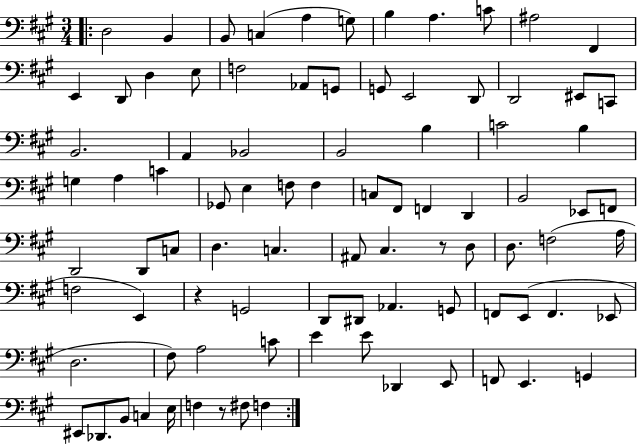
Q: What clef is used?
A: bass